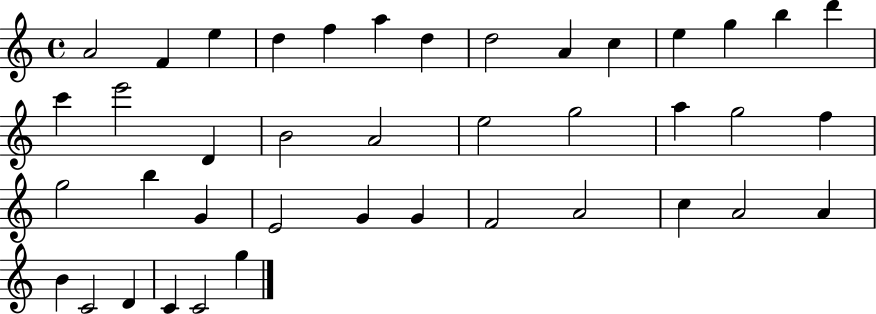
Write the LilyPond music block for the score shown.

{
  \clef treble
  \time 4/4
  \defaultTimeSignature
  \key c \major
  a'2 f'4 e''4 | d''4 f''4 a''4 d''4 | d''2 a'4 c''4 | e''4 g''4 b''4 d'''4 | \break c'''4 e'''2 d'4 | b'2 a'2 | e''2 g''2 | a''4 g''2 f''4 | \break g''2 b''4 g'4 | e'2 g'4 g'4 | f'2 a'2 | c''4 a'2 a'4 | \break b'4 c'2 d'4 | c'4 c'2 g''4 | \bar "|."
}